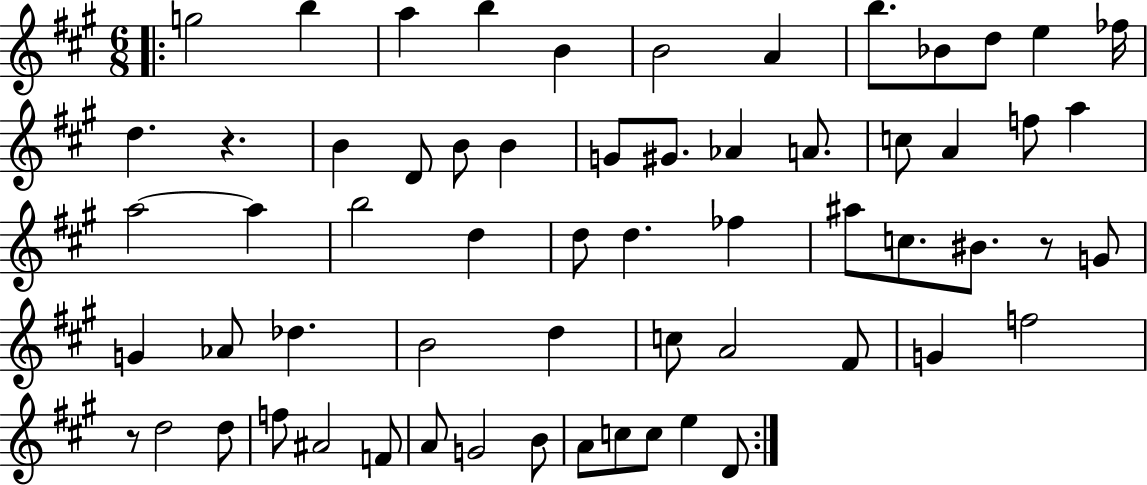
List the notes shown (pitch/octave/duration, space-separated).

G5/h B5/q A5/q B5/q B4/q B4/h A4/q B5/e. Bb4/e D5/e E5/q Fb5/s D5/q. R/q. B4/q D4/e B4/e B4/q G4/e G#4/e. Ab4/q A4/e. C5/e A4/q F5/e A5/q A5/h A5/q B5/h D5/q D5/e D5/q. Fb5/q A#5/e C5/e. B#4/e. R/e G4/e G4/q Ab4/e Db5/q. B4/h D5/q C5/e A4/h F#4/e G4/q F5/h R/e D5/h D5/e F5/e A#4/h F4/e A4/e G4/h B4/e A4/e C5/e C5/e E5/q D4/e